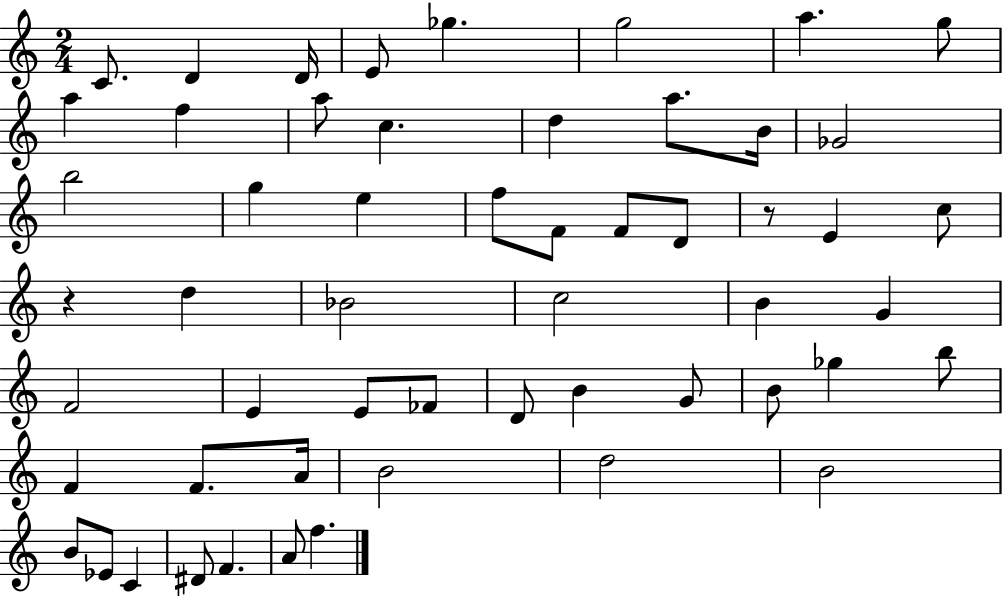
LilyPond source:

{
  \clef treble
  \numericTimeSignature
  \time 2/4
  \key c \major
  c'8. d'4 d'16 | e'8 ges''4. | g''2 | a''4. g''8 | \break a''4 f''4 | a''8 c''4. | d''4 a''8. b'16 | ges'2 | \break b''2 | g''4 e''4 | f''8 f'8 f'8 d'8 | r8 e'4 c''8 | \break r4 d''4 | bes'2 | c''2 | b'4 g'4 | \break f'2 | e'4 e'8 fes'8 | d'8 b'4 g'8 | b'8 ges''4 b''8 | \break f'4 f'8. a'16 | b'2 | d''2 | b'2 | \break b'8 ees'8 c'4 | dis'8 f'4. | a'8 f''4. | \bar "|."
}